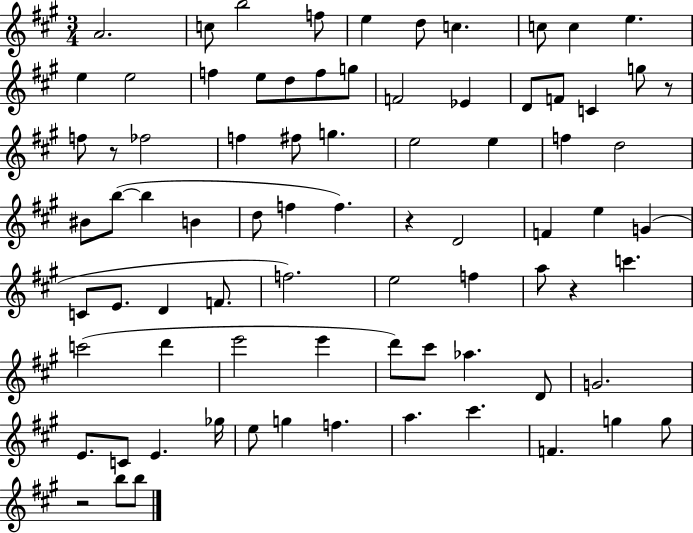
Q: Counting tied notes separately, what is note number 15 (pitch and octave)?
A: D5